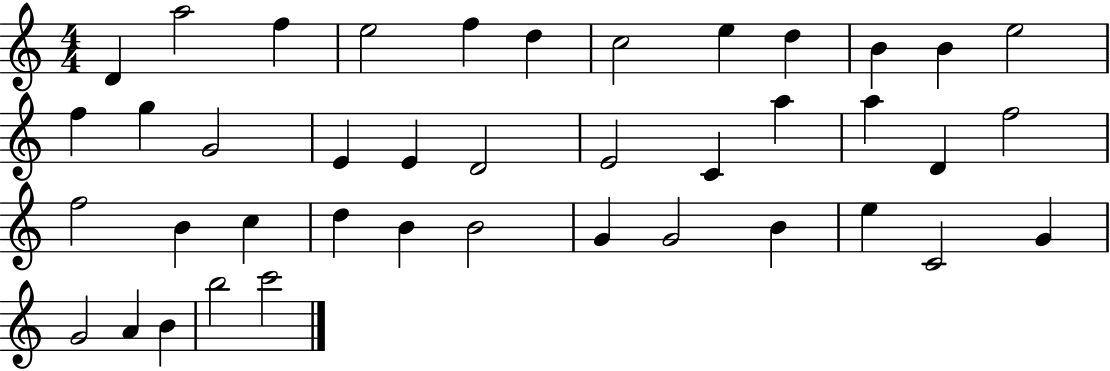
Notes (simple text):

D4/q A5/h F5/q E5/h F5/q D5/q C5/h E5/q D5/q B4/q B4/q E5/h F5/q G5/q G4/h E4/q E4/q D4/h E4/h C4/q A5/q A5/q D4/q F5/h F5/h B4/q C5/q D5/q B4/q B4/h G4/q G4/h B4/q E5/q C4/h G4/q G4/h A4/q B4/q B5/h C6/h